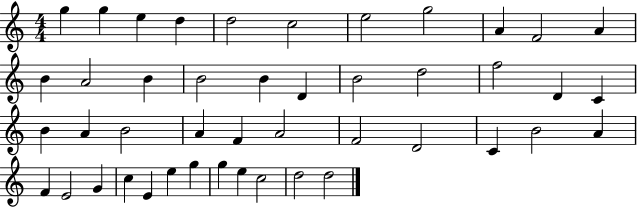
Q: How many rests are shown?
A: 0